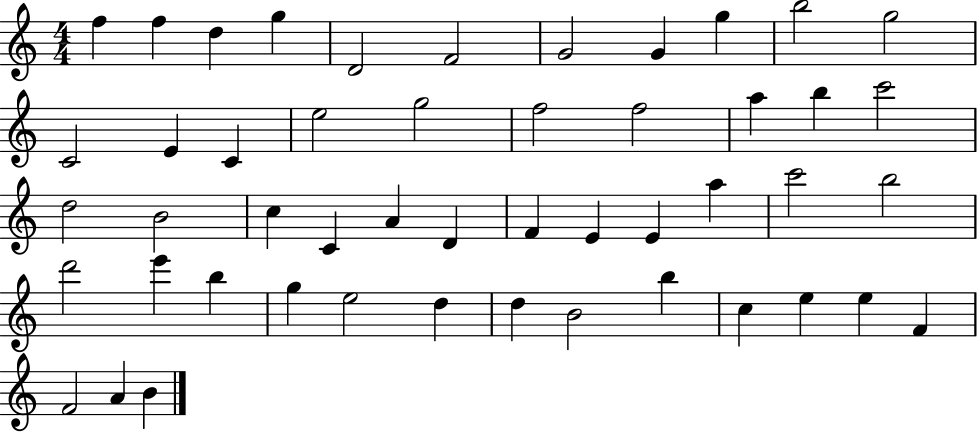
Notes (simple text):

F5/q F5/q D5/q G5/q D4/h F4/h G4/h G4/q G5/q B5/h G5/h C4/h E4/q C4/q E5/h G5/h F5/h F5/h A5/q B5/q C6/h D5/h B4/h C5/q C4/q A4/q D4/q F4/q E4/q E4/q A5/q C6/h B5/h D6/h E6/q B5/q G5/q E5/h D5/q D5/q B4/h B5/q C5/q E5/q E5/q F4/q F4/h A4/q B4/q